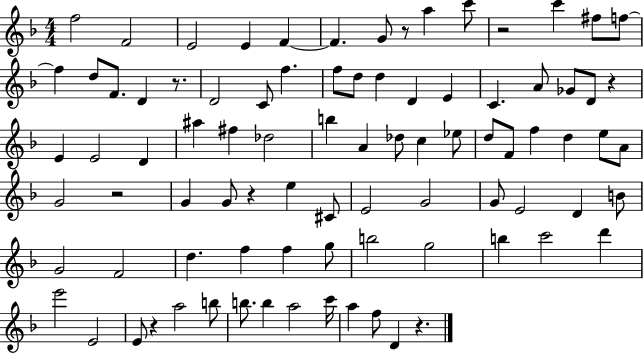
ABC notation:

X:1
T:
M:4/4
L:1/8
K:F
f4 F4 | E4 E2 F2- | F3 G z a2 c' | z4 c'2 ^f =f- |
f2 d F3/2 D2 z3/2 | D4 C f3 | f d d2 D2 E2 | C3 A _G D z2 |
E2 E4 D2 | ^a2 ^f2 _d4 | =b2 A2 _d c2 _e | d F f2 d2 e A |
G4 z4 | G2 G z2 e2 ^C | E4 G4 | G E4 D2 =B |
G4 F4 | d3 f2 f2 g | =b4 g4 | =b2 c'4 d'2 |
e'4 E4 | E z2 a4 =b | =b3/2 =b2 a4 c'/2 | a2 f D2 z3 |]